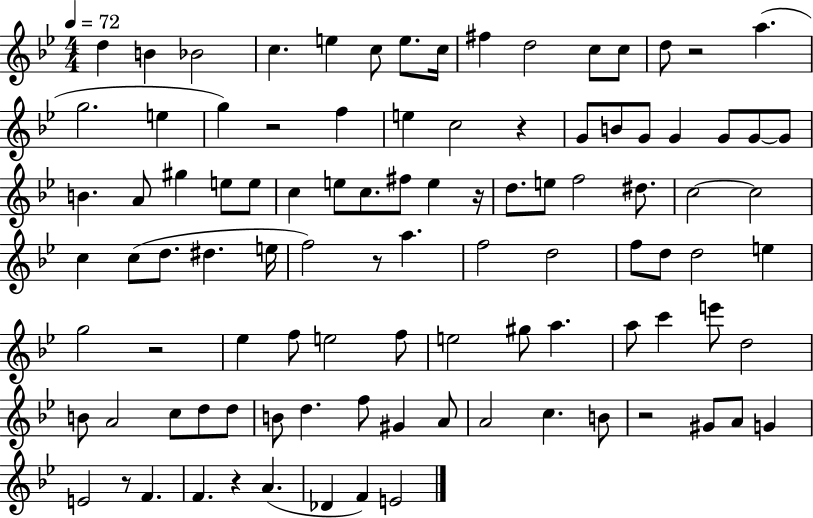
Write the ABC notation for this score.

X:1
T:
M:4/4
L:1/8
Q:1/4=72
K:Bb
d2 =B2 _B4 | c3 =e2 c =e3/2 c/2 | ^f2 d4 c c | d z4 (a3 |
g6 =e2 | g2) z4 f2 | =e2 c4 z2 | G =B G G2 G G- G |
=B3 A ^g2 =e =e | c2 =e c3/2 ^f =e2 z/2 | d3/2 =e f4 ^d3/2 | c4- c4 |
c2 (c d3/2 ^d3 =e/2 | f4) z a3 | f4 d4 | f d d4 =e2 |
g4 z4 | e2 f =e4 f | =e4 ^g a3 | a c'2 =e' d4 |
=B A4 c d d | =B d3 f ^G2 A | A4 c3 =B | z4 ^G A =G2 |
=E4 z F3 | F3 z2 (A3 | _D2 F2) =E4 |]